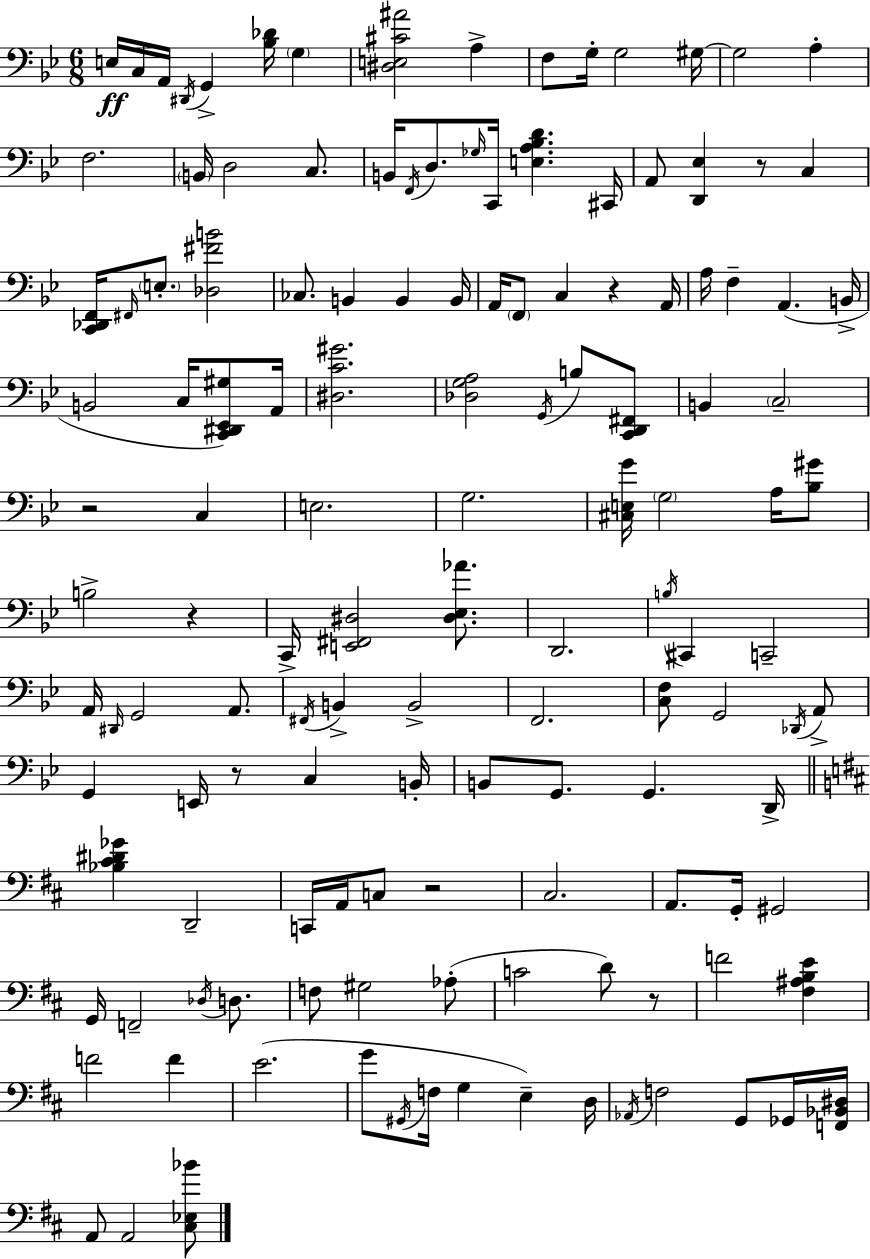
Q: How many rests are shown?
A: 7